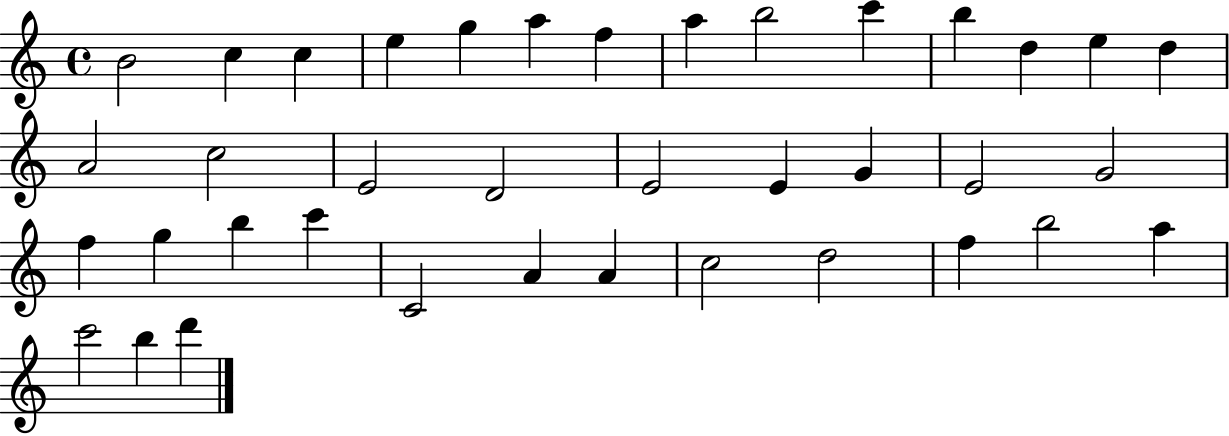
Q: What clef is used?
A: treble